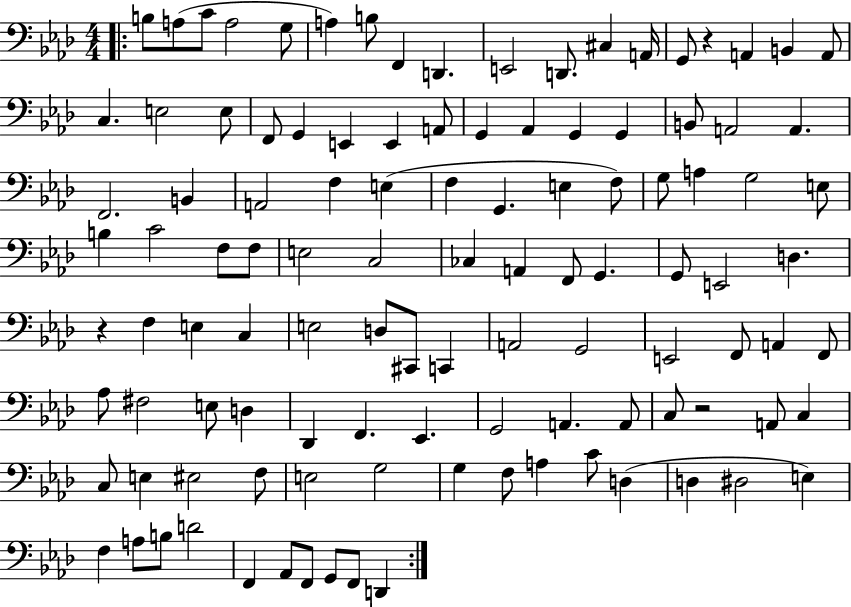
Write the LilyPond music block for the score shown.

{
  \clef bass
  \numericTimeSignature
  \time 4/4
  \key aes \major
  \repeat volta 2 { \bar ".|:" b8 a8( c'8 a2 g8 | a4) b8 f,4 d,4. | e,2 d,8. cis4 a,16 | g,8 r4 a,4 b,4 a,8 | \break c4. e2 e8 | f,8 g,4 e,4 e,4 a,8 | g,4 aes,4 g,4 g,4 | b,8 a,2 a,4. | \break f,2. b,4 | a,2 f4 e4( | f4 g,4. e4 f8) | g8 a4 g2 e8 | \break b4 c'2 f8 f8 | e2 c2 | ces4 a,4 f,8 g,4. | g,8 e,2 d4. | \break r4 f4 e4 c4 | e2 d8 cis,8 c,4 | a,2 g,2 | e,2 f,8 a,4 f,8 | \break aes8 fis2 e8 d4 | des,4 f,4. ees,4. | g,2 a,4. a,8 | c8 r2 a,8 c4 | \break c8 e4 eis2 f8 | e2 g2 | g4 f8 a4 c'8 d4( | d4 dis2 e4) | \break f4 a8 b8 d'2 | f,4 aes,8 f,8 g,8 f,8 d,4 | }
}